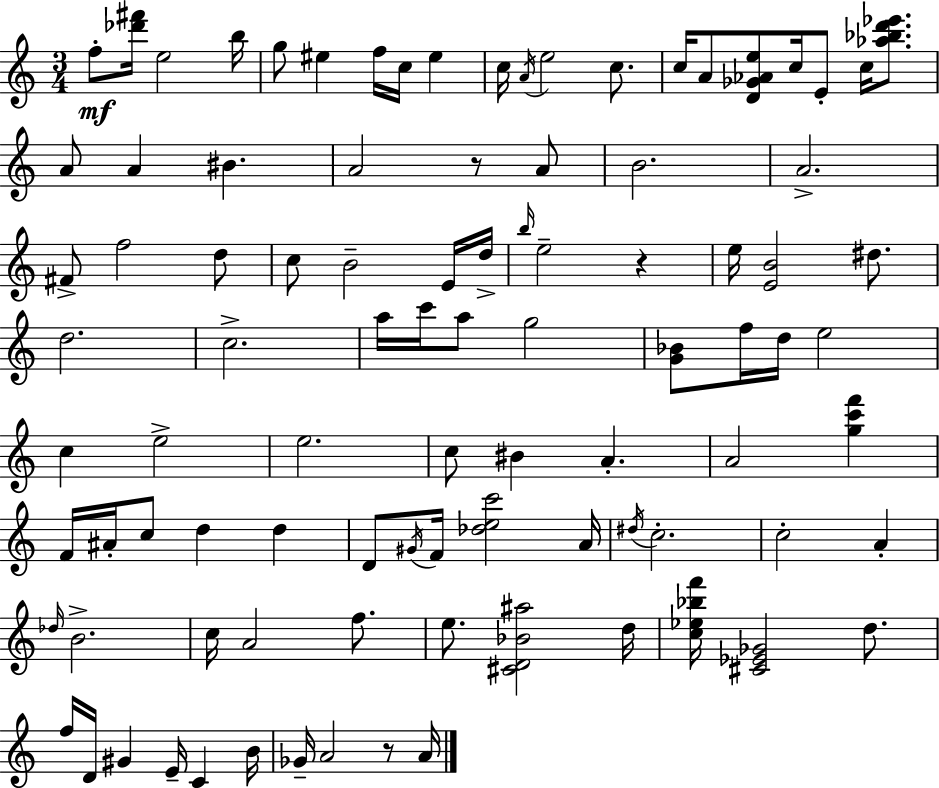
X:1
T:
M:3/4
L:1/8
K:C
!mf!.f [_d'^f']/2 e4 b/2 | g ^e2 f/2 c/2 ^e2 | c/2 {/A/2} e4 c3/2 | c/2 A [D_G_Ae] c/2 .E c/2 [_a_bd'_e']3/2 |
A A2 ^B3 | A4 z A | B6 | !accent!A6 |
!accent!^F =f4 d | c !tenuto!B4 E/2 !accent!d/2 | {b/2} !tenuto!e4 z2 | e/2 [EB]4 ^d3/2 |
d6 | !accent!c6 | a/2 c'/2 a g4 | [G_B] f/2 d/2 e4 |
c2 !accent!e4 | e6 | c ^B2 .A3 | A4 [gc'f']2 |
F/2 .^A/2 c d2 d2 | D {/^G/2} F/2 [_dec']4 A/2 | {/^d/2} .c6 | .c4 .A2 |
{_d/2} !accent!B6 | c/2 A4 f3/2 | e3/2 [^CD_B^a]4 d/2 | [c_e_bf']/2 [^C_E_G]4 d3/2 |
f/2 D/2 ^G2 !tenuto!E/2 C2 B/2 | !tenuto!_G/2 A4 z A/2 |]